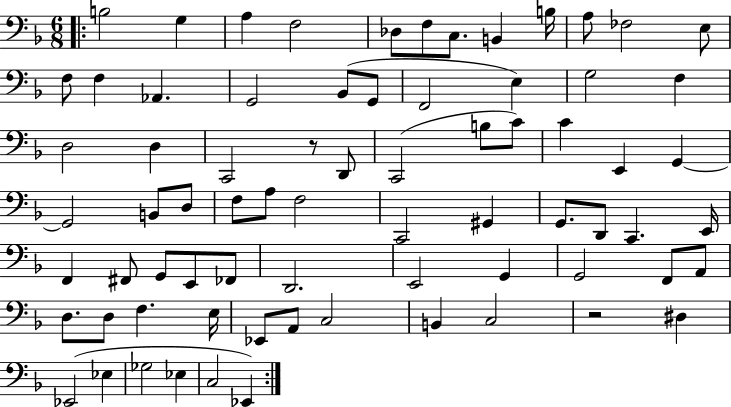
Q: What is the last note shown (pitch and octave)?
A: Eb2